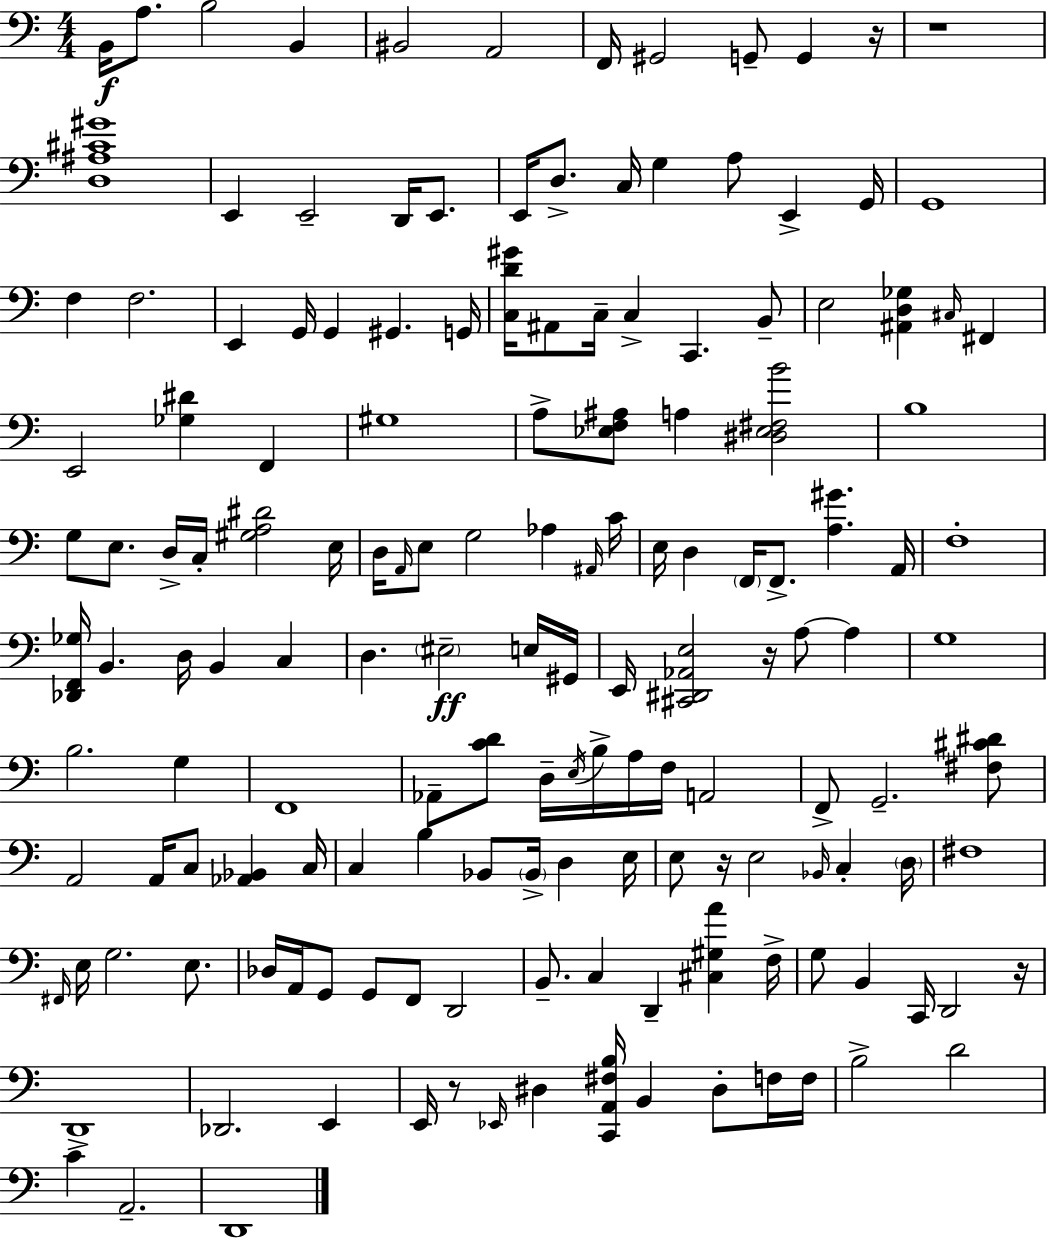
X:1
T:
M:4/4
L:1/8
K:C clef=bass
!f!B,,/2 A,3/2 B,4 B,,2 | ^B,,4 A,,4 | F,,/2 ^G,,4 !tenuto!=G,, =G,,2 z/2 | z8 |
[D,^A,^C^G]8 | E,,2 !tenuto!E,,4 D,,/2 E,,3/2 | E,,/2 !accent!D,3/2 C,/2 G,2 A, !accent!E,,2 G,,/2 | G,,8 |
F,2 F,6 | E,,2 G,,/2 G,,2 ^G,,3 =G,,/2 | [C,D^G]/2 ^A,, !tenuto!C,/2 !accent!C,2 C,,3 !tenuto!B,, | E,4 [^A,,D,_G,]2 {^C,/2} ^F,,2 |
E,,4 [_G,^D]2 F,,2 | ^G,8 | !accent!A, [_E,F,^A,] =A,2 [^D,_E,^F,B]4 | B,8 |
G, E,3/2 !accent!D,/2 .C,/2 [^G,A,^D]4 E,/2 | D,/2 {A,,/2} E, G,4 _A,2 {^A,,/2} C/2 | E,/2 D,2 F,,/2 !accent!F,,3/2 [A,^G]3 A,,/2 | .F,8 |
[_D,,F,,_G,]/2 B,,3 =D,/2 B,,2 C,2 | D,3 !ff!!tenuto!^E,4 =E,/2 ^G,,/2 | E,,/2 [^C,,^D,,_A,,E,]4 z/2 =A,- =A,2 | G,8 |
B,6 G,2 | F,,8 | !tenuto!_A,, [CD] !tenuto!D,/2 {/E,/2} !accent!B,/2 =A,/2 F,/2 =A,,4 | !accent!F,, !tenuto!G,,6 [^F,^C^D] |
A,,4 A,,/2 C, [_A,,_B,,]2 C,/2 | C,2 B,2 _B,, !accent!_B,,/2 D,2 E,/2 | E, z/2 E,4 {_B,,/2} .C,2 D,/2 | ^F,8 |
{^F,,/2} E,/2 G,6 E,3/2 | _D,/2 A,,/2 G,, G,, F,, =D,,4 | !tenuto!B,,3/2 C,2 !tenuto!D,,2 [^C,^G,A]2 !accent!F,/2 | G, B,,2 C,,/2 D,,4 z/2 |
!accent!D,,8 | _D,,6 E,,2 | E,,/2 z {_E,,/2} ^D,2 [C,,A,,^F,B,]/2 B,,2 .^D, =F,/2 =F,/2 | !accent!B,4 D4 |
C2 !tenuto!A,,6 | D,,8 |]